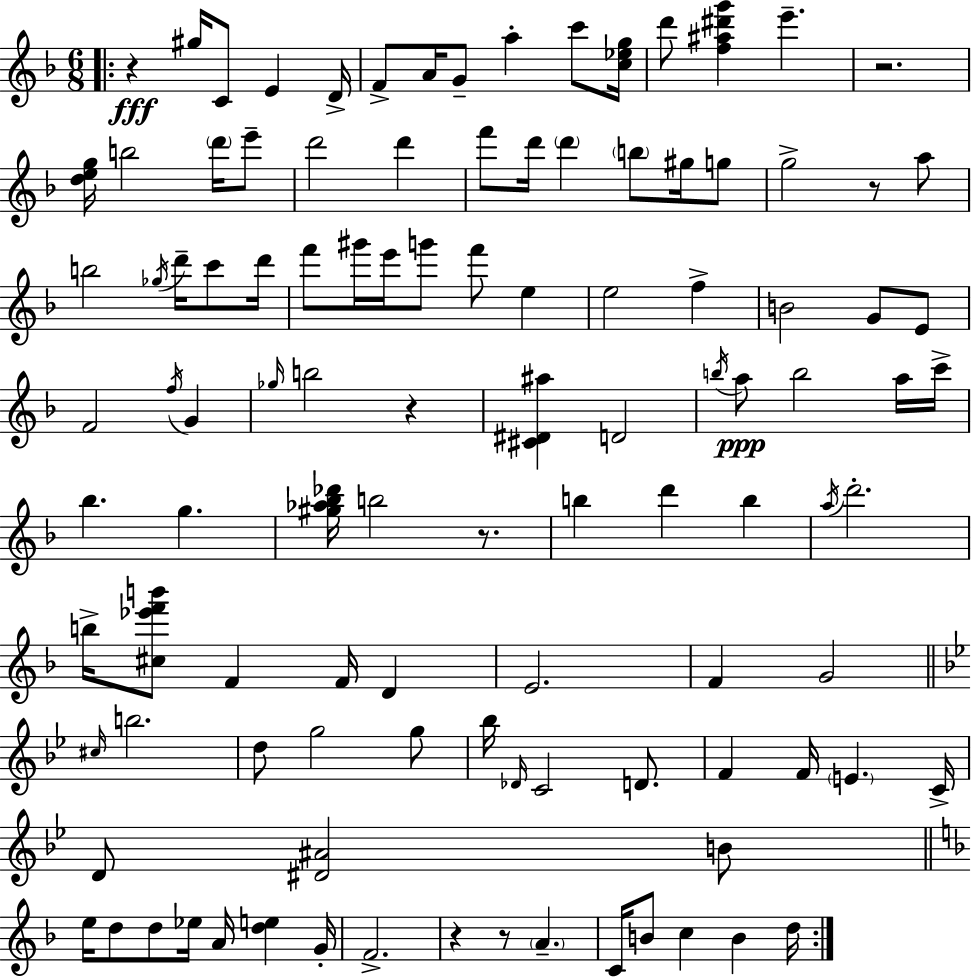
R/q G#5/s C4/e E4/q D4/s F4/e A4/s G4/e A5/q C6/e [C5,Eb5,G5]/s D6/e [F5,A#5,D#6,G6]/q E6/q. R/h. [D5,E5,G5]/s B5/h D6/s E6/e D6/h D6/q F6/e D6/s D6/q B5/e G#5/s G5/e G5/h R/e A5/e B5/h {Gb5/s} D6/s C6/e D6/s F6/e G#6/s E6/s G6/e F6/e E5/q E5/h F5/q B4/h G4/e E4/e F4/h {F5/s} G4/q {Gb5/s} B5/h R/q [C#4,D#4,A#5]/q D4/h {B5/s} A5/e B5/h A5/s C6/s Bb5/q. G5/q. [G#5,Ab5,Bb5,Db6]/s B5/h R/e. B5/q D6/q B5/q {A5/s} D6/h. B5/s [C#5,Eb6,F6,B6]/e F4/q F4/s D4/q E4/h. F4/q G4/h {C#5/s} B5/h. D5/e G5/h G5/e Bb5/s {Db4/s} C4/h D4/e. F4/q F4/s E4/q. C4/s D4/e [D#4,A#4]/h B4/e E5/s D5/e D5/e Eb5/s A4/s [D5,E5]/q G4/s F4/h. R/q R/e A4/q. C4/s B4/e C5/q B4/q D5/s